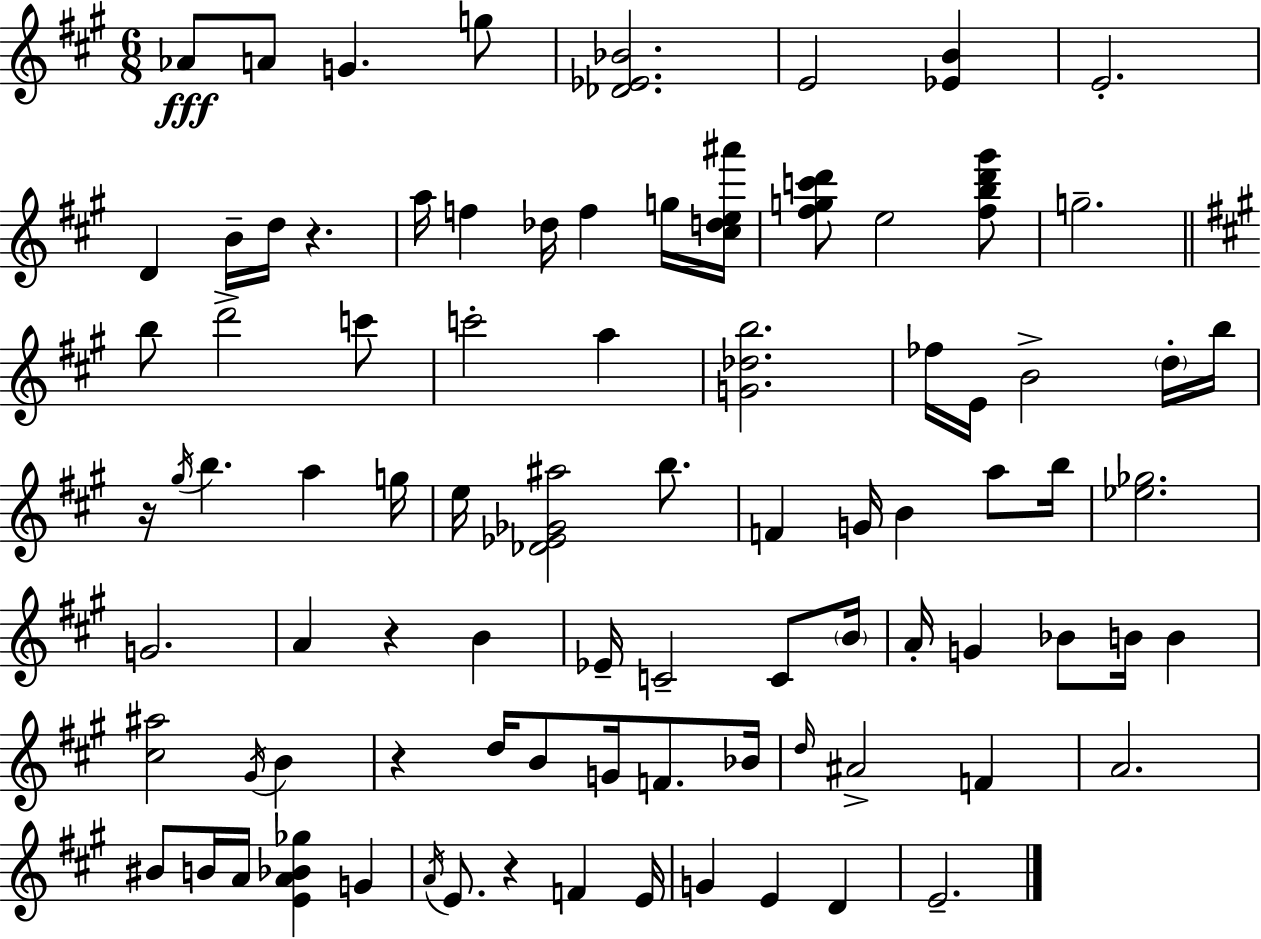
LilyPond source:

{
  \clef treble
  \numericTimeSignature
  \time 6/8
  \key a \major
  aes'8\fff a'8 g'4. g''8 | <des' ees' bes'>2. | e'2 <ees' b'>4 | e'2.-. | \break d'4 b'16-- d''16 r4. | a''16 f''4 des''16 f''4 g''16 <cis'' d'' e'' ais'''>16 | <fis'' g'' c''' d'''>8 e''2 <fis'' b'' d''' gis'''>8 | g''2.-- | \break \bar "||" \break \key a \major b''8 d'''2-> c'''8 | c'''2-. a''4 | <g' des'' b''>2. | fes''16 e'16 b'2-> \parenthesize d''16-. b''16 | \break r16 \acciaccatura { gis''16 } b''4. a''4 g''16 | e''16 <des' ees' ges' ais''>2 b''8. | f'4 g'16 b'4 a''8 b''16 | <ees'' ges''>2. | \break g'2. | a'4 r4 b'4 | ees'16-- c'2-- c'8 \parenthesize b'16 | a'16-. g'4 bes'8 b'16 b'4 | \break <cis'' ais''>2 \acciaccatura { gis'16 } b'4 | r4 d''16 b'8 g'16 f'8. bes'16 | \grace { d''16 } ais'2-> f'4 | a'2. | \break bis'8 b'16 a'16 <e' a' bes' ges''>4 g'4 | \acciaccatura { a'16 } e'8. r4 f'4 e'16 | g'4 e'4 d'4 | e'2.-- | \break \bar "|."
}